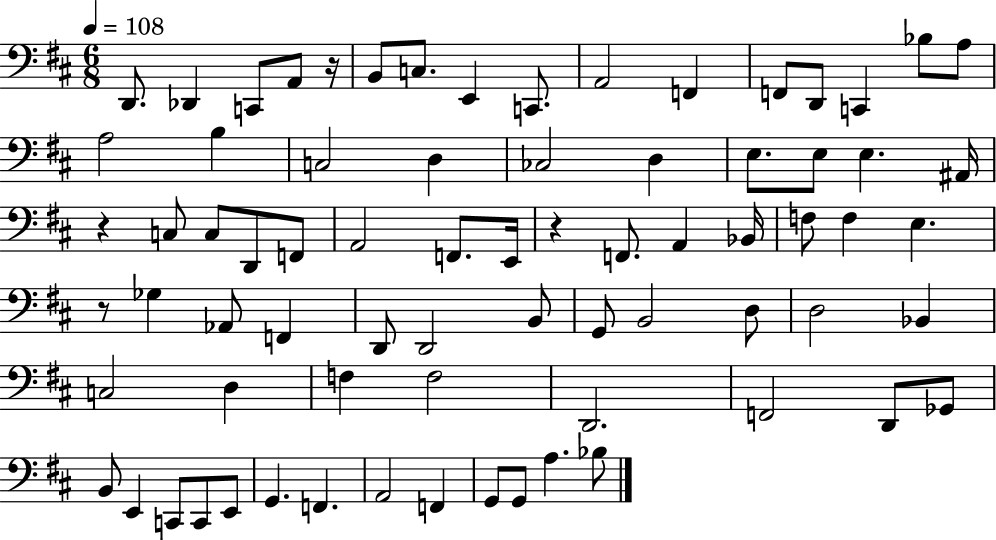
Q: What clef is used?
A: bass